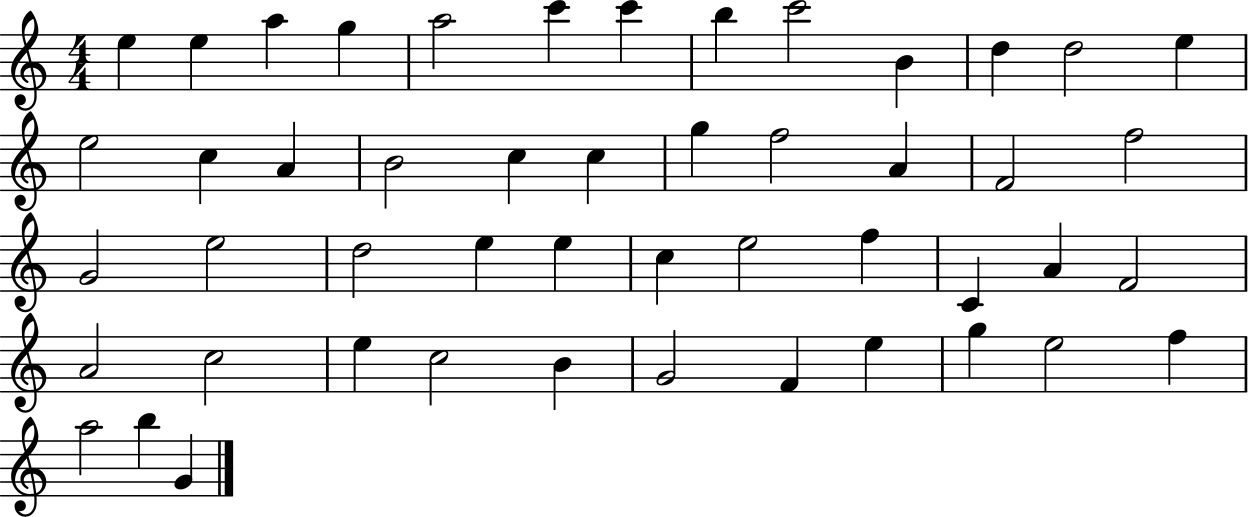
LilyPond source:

{
  \clef treble
  \numericTimeSignature
  \time 4/4
  \key c \major
  e''4 e''4 a''4 g''4 | a''2 c'''4 c'''4 | b''4 c'''2 b'4 | d''4 d''2 e''4 | \break e''2 c''4 a'4 | b'2 c''4 c''4 | g''4 f''2 a'4 | f'2 f''2 | \break g'2 e''2 | d''2 e''4 e''4 | c''4 e''2 f''4 | c'4 a'4 f'2 | \break a'2 c''2 | e''4 c''2 b'4 | g'2 f'4 e''4 | g''4 e''2 f''4 | \break a''2 b''4 g'4 | \bar "|."
}